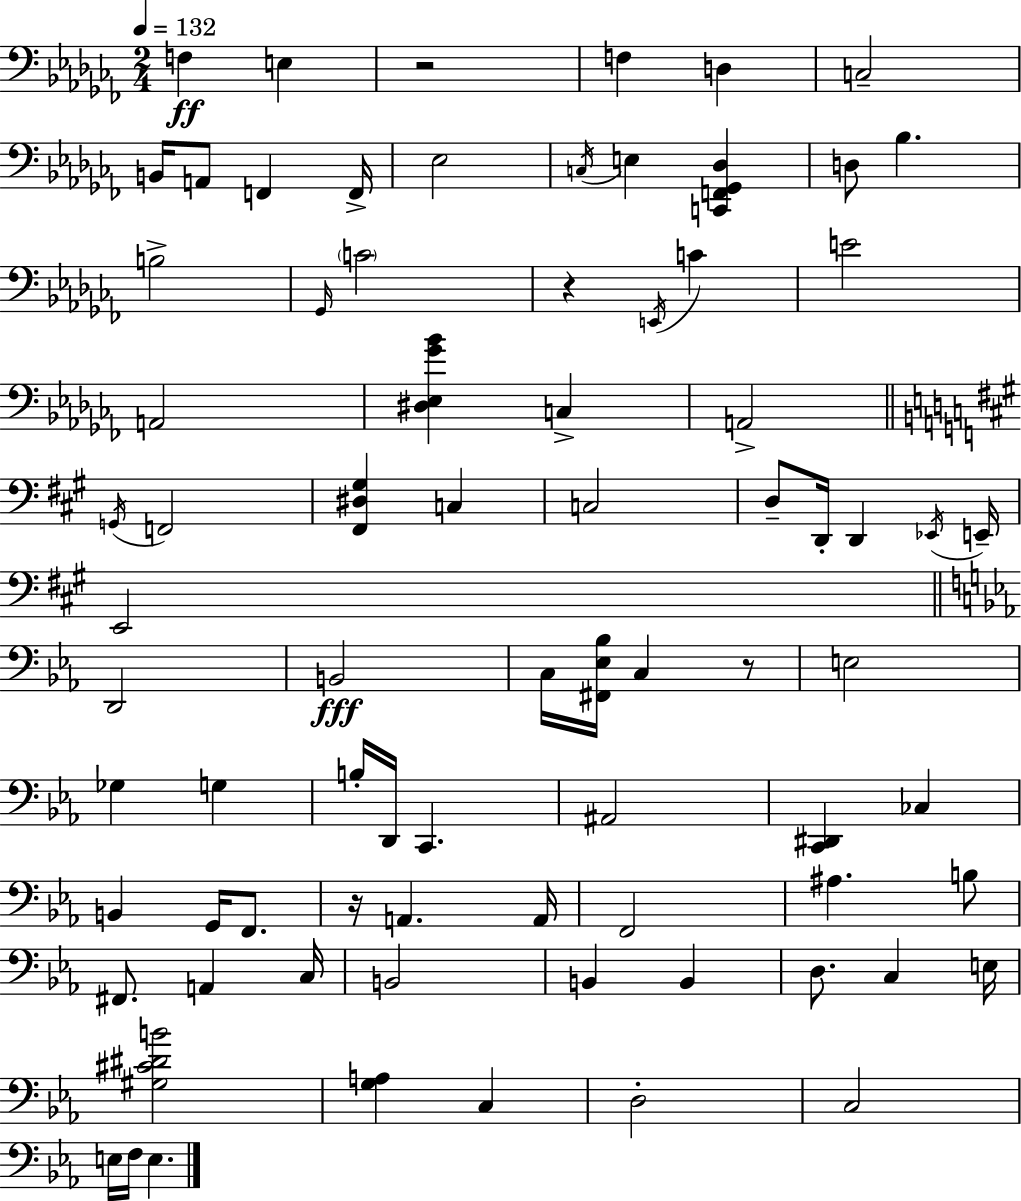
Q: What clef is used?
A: bass